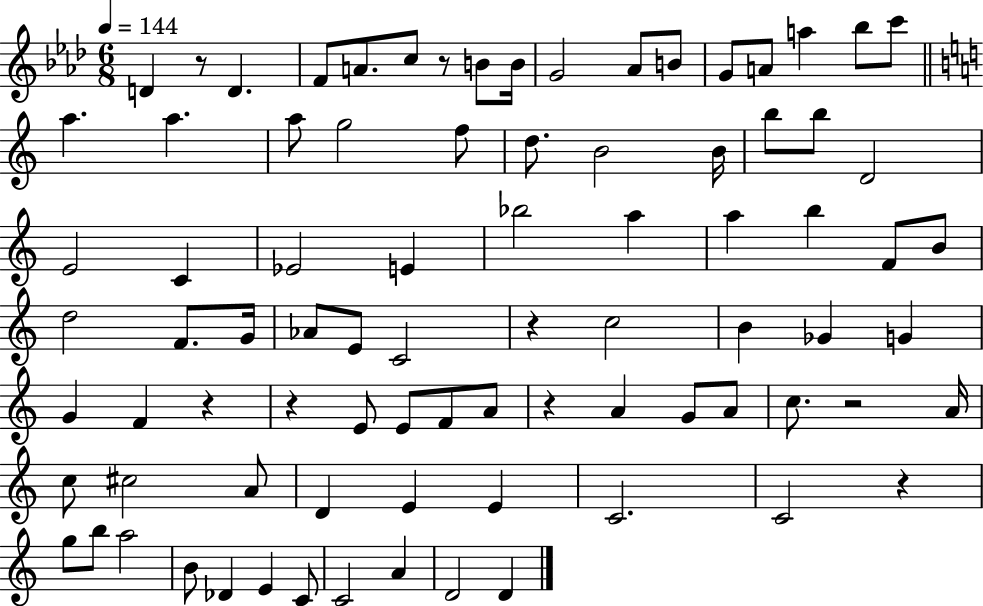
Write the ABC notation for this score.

X:1
T:
M:6/8
L:1/8
Q:1/4=144
K:Ab
=D2 z =D3 | F =A3/2 c z =B =B/2 | G4 A =B | G =A =a2 b c' ||
K:C
a3 a3 | a g4 f | d3/2 B4 B/2 | b b D4 |
E4 C2 | _E4 =E2 | _b4 a2 | a2 b2 F B |
d4 F3/2 G/2 | _A E C4 | z2 c4 | B2 _G2 =G2 |
G2 F2 z2 | z2 E E F A | z2 A2 G A | c3/2 z4 A/2 |
c ^c4 A | D2 E2 E2 | C6 | C4 z2 |
g b a4 | B _D2 E2 C | C4 A2 | D4 D2 |]